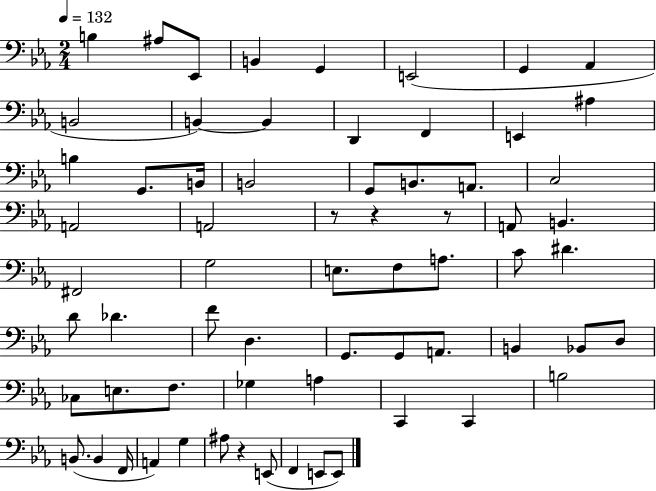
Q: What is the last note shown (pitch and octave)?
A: E2